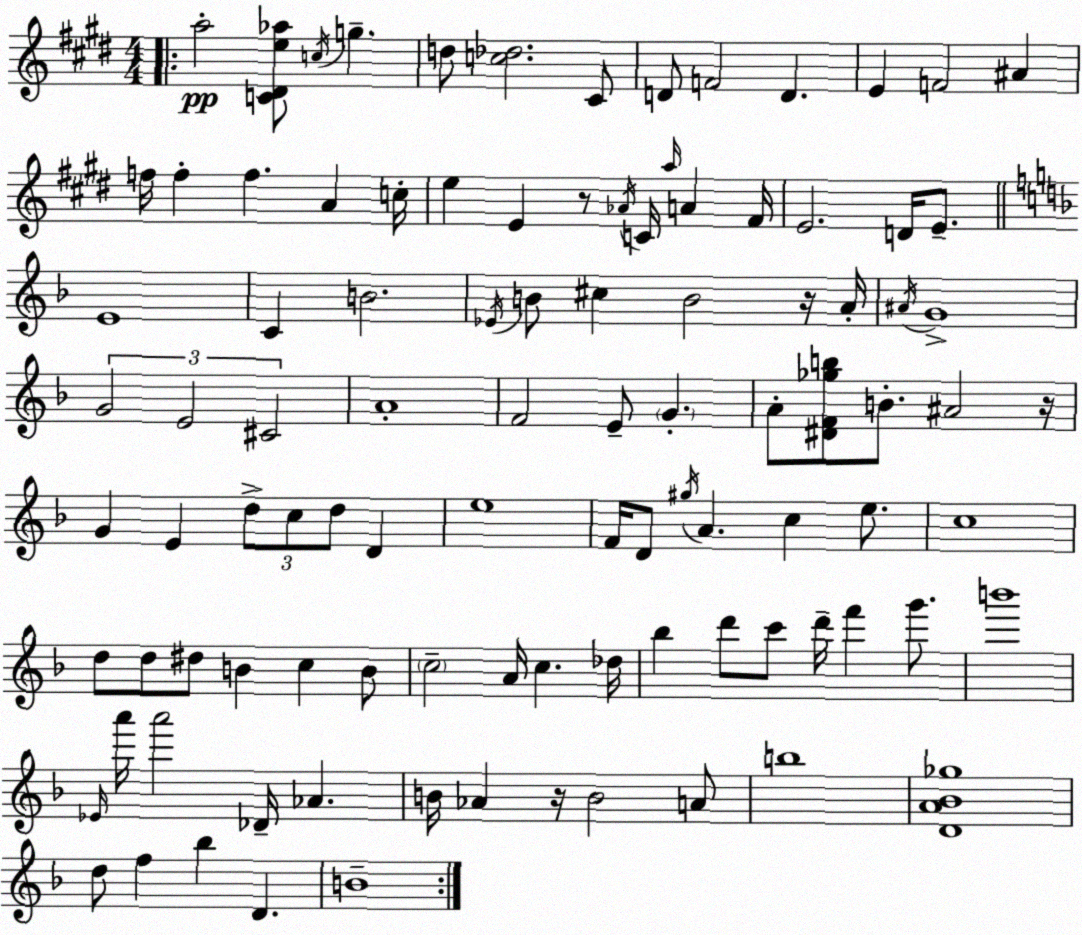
X:1
T:
M:4/4
L:1/8
K:E
|: !pp!.a4 [=CDe_a] {/=c/2} !tenuto!=g3 | =d [=c_d]6 ^C | =D =F4 =D3 | E2 =F4 ^A2 |
=f/2 .=f2 =f3 A2 .=c/2 | e2 E2 z {/_A/2} =C/2 {=a/2} =A2 F/2 | E6 =D/2 !tenuto!E3/2 ||
K:F
E8 | C2 =B6 | {/_E/2} =B ^c2 =B4 z/2 .A/2 | {/^A/2} !accent!G8 |
(3G4 E4 ^C4 | .A8 | F4 !tenuto!E .G3 | .A [^DF_g=b] .=B3/2 ^A4 z/2 |
G2 E2 (3!accent!d c d D2 | e8 | F/2 D {/^g/2} A3 c2 e3/2 | c8 |
d d ^d =B2 c2 =B | !tenuto!c4 A/2 c3 _d/2 | b2 d' c' !tenuto!d'/2 f'2 g'3/2 | =b'8 |
{_E/2} a'/2 a'4 !tenuto!_D/2 _A3 | =B/2 _A2 z/2 =B4 =A | =b8 | [DAB_g]8 |
d f2 b2 D3 | !tenuto!=B8 :|